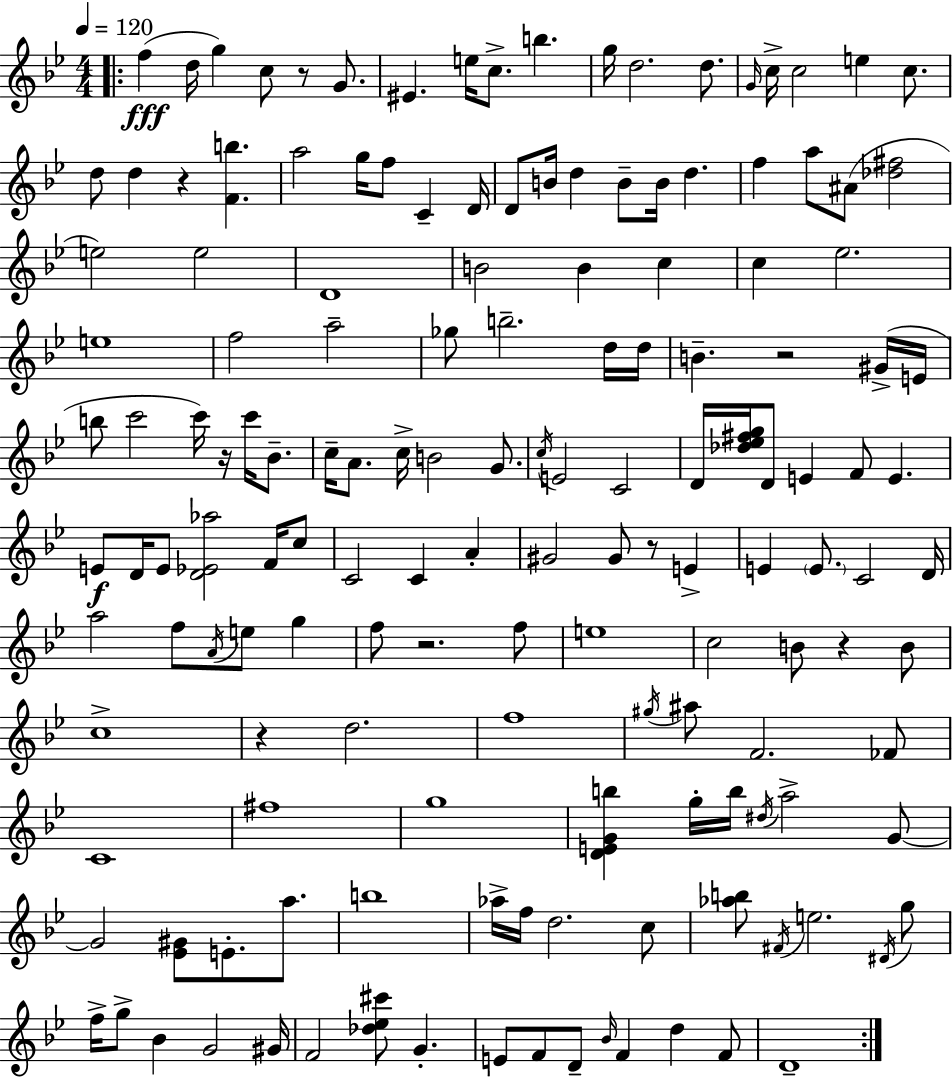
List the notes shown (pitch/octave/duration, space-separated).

F5/q D5/s G5/q C5/e R/e G4/e. E#4/q. E5/s C5/e. B5/q. G5/s D5/h. D5/e. {G4/s} C5/s C5/h E5/q C5/e. D5/e D5/q R/q [F4,B5]/q. A5/h G5/s F5/e C4/q D4/s D4/e B4/s D5/q B4/e B4/s D5/q. F5/q A5/e A#4/e [Db5,F#5]/h E5/h E5/h D4/w B4/h B4/q C5/q C5/q Eb5/h. E5/w F5/h A5/h Gb5/e B5/h. D5/s D5/s B4/q. R/h G#4/s E4/s B5/e C6/h C6/s R/s C6/s Bb4/e. C5/s A4/e. C5/s B4/h G4/e. {C5/s} E4/h C4/h D4/s [Db5,Eb5,F#5,G5]/s D4/e E4/q F4/e E4/q. E4/e D4/s E4/e [D4,Eb4,Ab5]/h F4/s C5/e C4/h C4/q A4/q G#4/h G#4/e R/e E4/q E4/q E4/e. C4/h D4/s A5/h F5/e {A4/s} E5/e G5/q F5/e R/h. F5/e E5/w C5/h B4/e R/q B4/e C5/w R/q D5/h. F5/w {G#5/s} A#5/e F4/h. Fb4/e C4/w F#5/w G5/w [D4,E4,G4,B5]/q G5/s B5/s {D#5/s} A5/h G4/e G4/h [Eb4,G#4]/e E4/e. A5/e. B5/w Ab5/s F5/s D5/h. C5/e [Ab5,B5]/e {F#4/s} E5/h. {D#4/s} G5/e F5/s G5/e Bb4/q G4/h G#4/s F4/h [Db5,Eb5,C#6]/e G4/q. E4/e F4/e D4/e {Bb4/s} F4/q D5/q F4/e D4/w